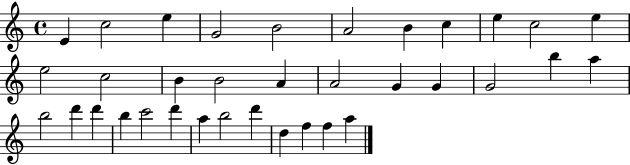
{
  \clef treble
  \time 4/4
  \defaultTimeSignature
  \key c \major
  e'4 c''2 e''4 | g'2 b'2 | a'2 b'4 c''4 | e''4 c''2 e''4 | \break e''2 c''2 | b'4 b'2 a'4 | a'2 g'4 g'4 | g'2 b''4 a''4 | \break b''2 d'''4 d'''4 | b''4 c'''2 d'''4 | a''4 b''2 d'''4 | d''4 f''4 f''4 a''4 | \break \bar "|."
}